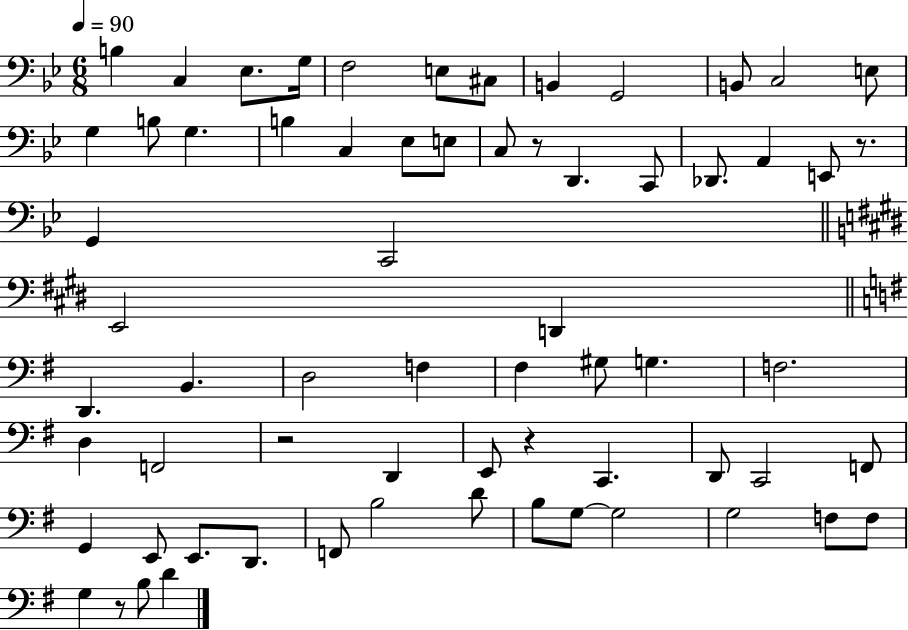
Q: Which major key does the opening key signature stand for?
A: Bb major